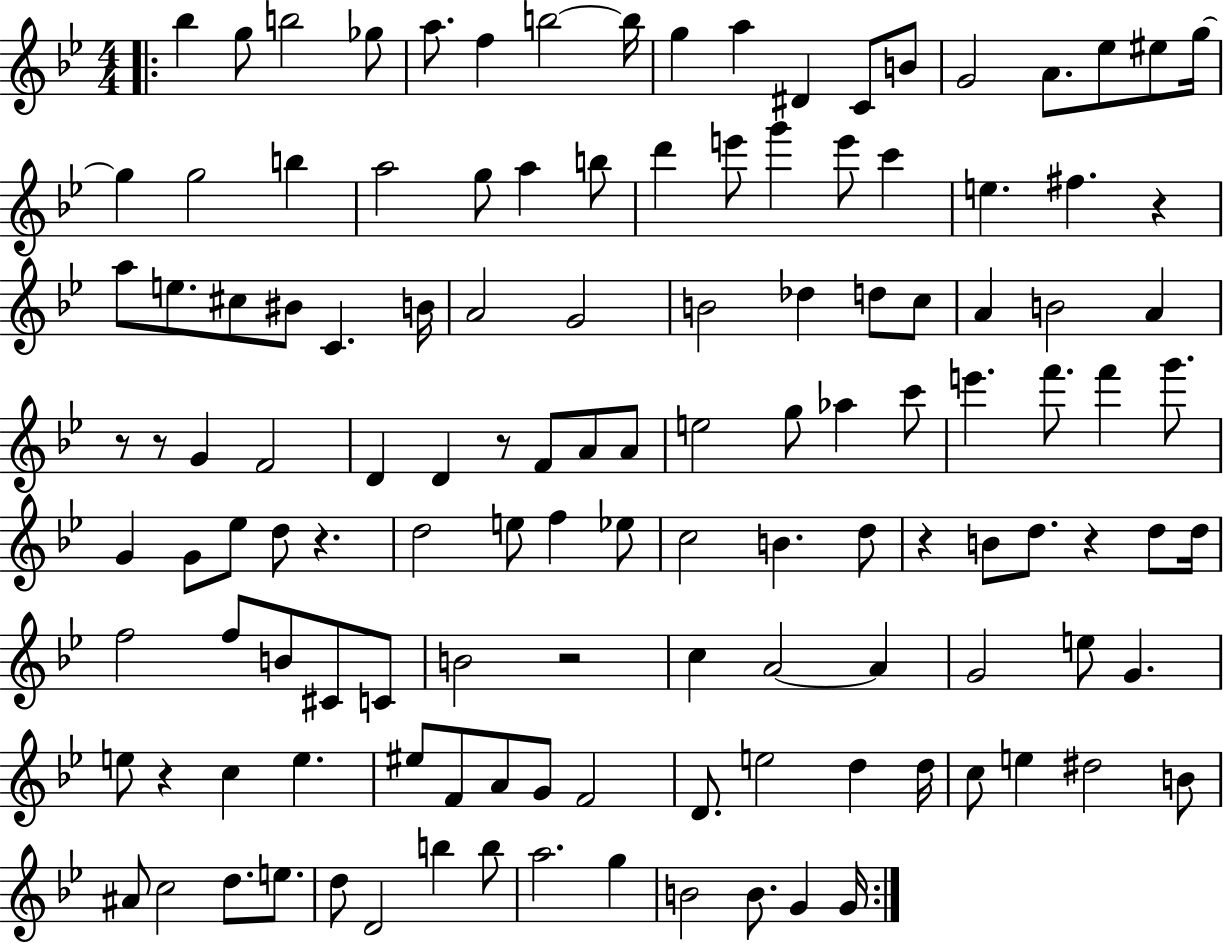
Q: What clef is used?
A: treble